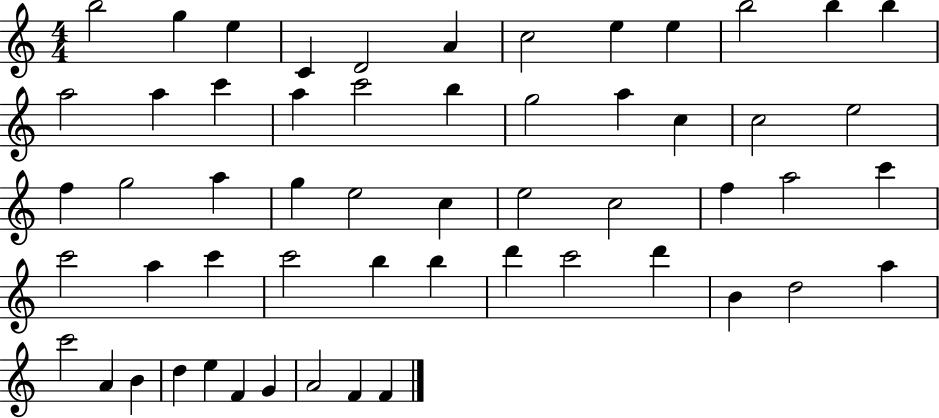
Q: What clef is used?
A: treble